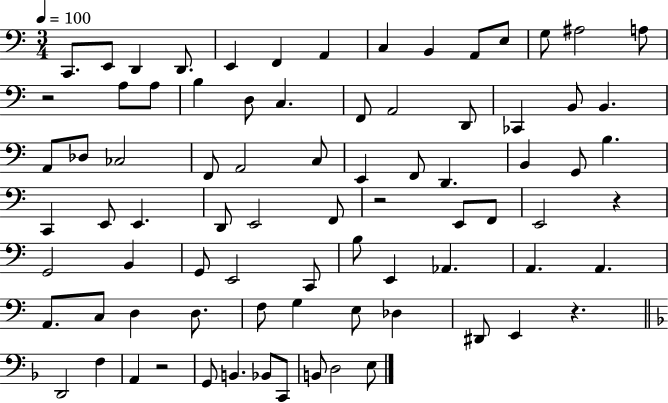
X:1
T:
M:3/4
L:1/8
Q:1/4=100
K:C clef=bass
C,,3/2 E,, D,,2 D,,3/2 | E,,2 F,,2 A,,2 | C,2 B,,2 A,, E, | G, ^A,4 =A, |
z4 A, A, | B,2 D, C,3 | F,, A,,4 D,, | _C,,2 B,, B,,3 |
A,, _D, _C,4 | F,, A,,4 C, | E,,2 F,, D,,3 | B,,2 G,, B,3 |
C,,2 E,, E,,3 | D,, E,,4 F,, | z4 E,, F,, | E,,4 z2 |
G,,4 B,,2 | G,, E,,4 C,, | B, E,,2 _A,,3 | A,,3 A,,3 |
A,,3/2 C, D,2 D,3/2 | F, G,2 E, _D,2 | ^D,, E,,2 z3 ||
K:Dm clef=bass
D,,4 F,2 | A,,2 z4 | G,, =B,,3 _B,, C,, | =B,, D,4 E, |]